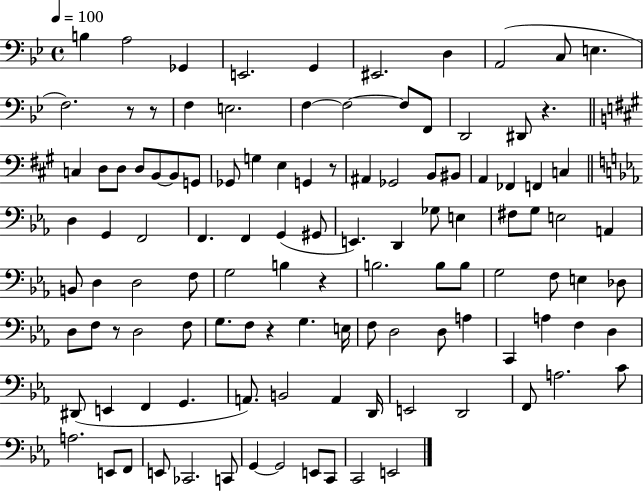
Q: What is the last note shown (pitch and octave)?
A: E2